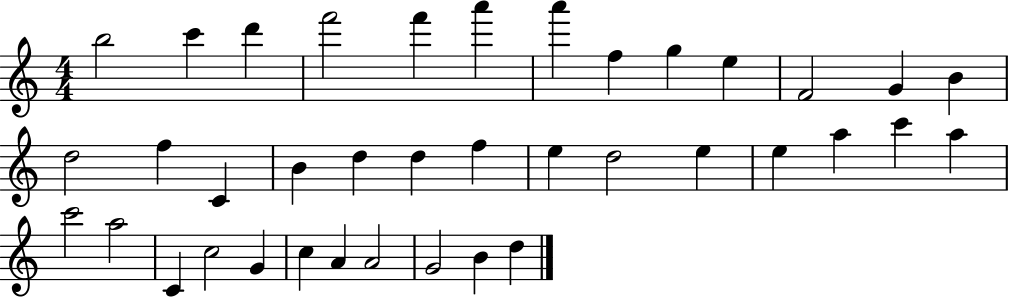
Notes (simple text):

B5/h C6/q D6/q F6/h F6/q A6/q A6/q F5/q G5/q E5/q F4/h G4/q B4/q D5/h F5/q C4/q B4/q D5/q D5/q F5/q E5/q D5/h E5/q E5/q A5/q C6/q A5/q C6/h A5/h C4/q C5/h G4/q C5/q A4/q A4/h G4/h B4/q D5/q